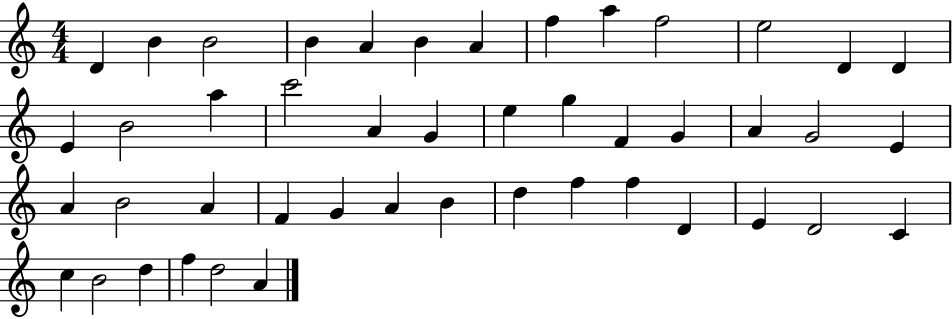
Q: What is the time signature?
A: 4/4